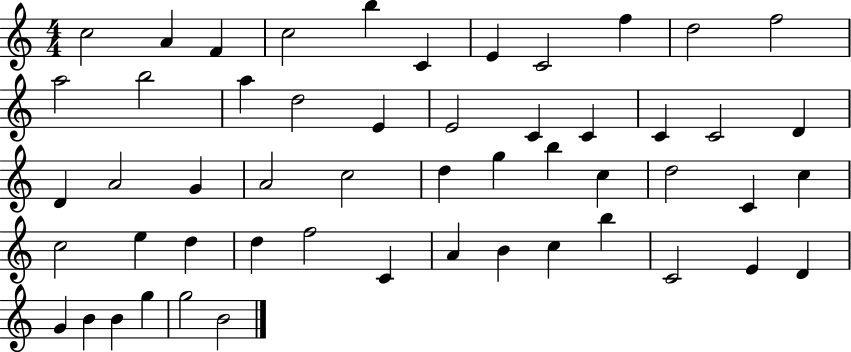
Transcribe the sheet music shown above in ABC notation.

X:1
T:
M:4/4
L:1/8
K:C
c4 A2 F2 | c4 b2 C2 | E2 C4 f2 | d4 f4 |
a4 b4 | a2 d4 E2 | E4 C2 C2 | C2 C4 D2 |
D2 A4 G2 | A4 c4 | d2 g2 b2 c2 | d4 C2 c2 |
c4 e2 d2 | d2 f4 C2 | A2 B2 c2 b2 | C4 E2 D2 |
G2 B2 B2 g2 | g4 B4 |]